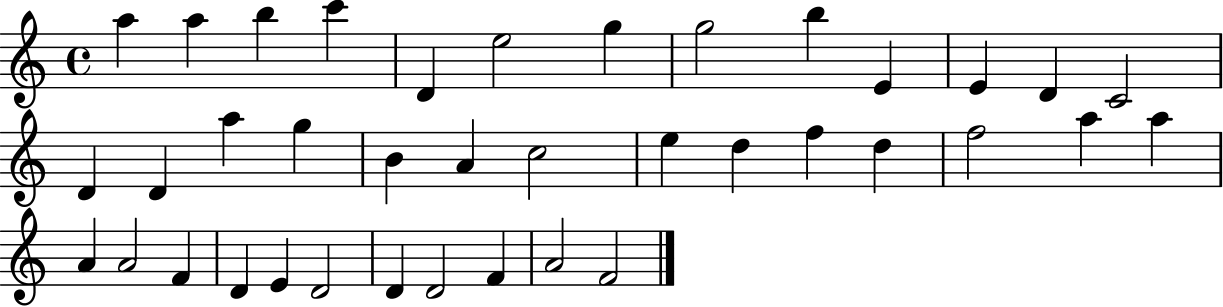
X:1
T:
M:C
L:1/8
K:C
a2 a2 b2 c'2 | D2 e4 g2 | g4 b2 E2 | E2 D2 C4 |
D2 D2 a2 g2 | B2 A2 c4 | e2 d2 f2 d2 | f4 a2 a2 |
A2 A4 F2 | D2 E2 D4 | D2 D4 F2 | A4 F4 |]